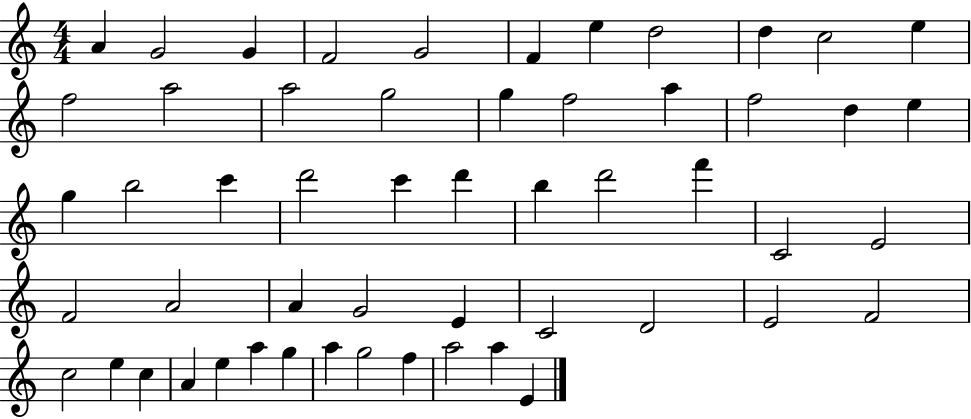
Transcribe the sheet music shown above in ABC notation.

X:1
T:
M:4/4
L:1/8
K:C
A2 G4 G2 | F4 G4 | F2 e2 d4 | d2 c4 e2 |
f4 a4 | a4 g4 | g2 f4 a2 | f4 d2 e2 |
g2 b4 c'2 | d'4 c'2 d'2 | b2 d'4 f'2 | C4 E4 |
F4 A4 | A2 G4 E2 | C4 D4 | E4 F4 |
c4 e2 c2 | A2 e2 a2 g2 | a2 g4 f2 | a4 a2 E2 |]